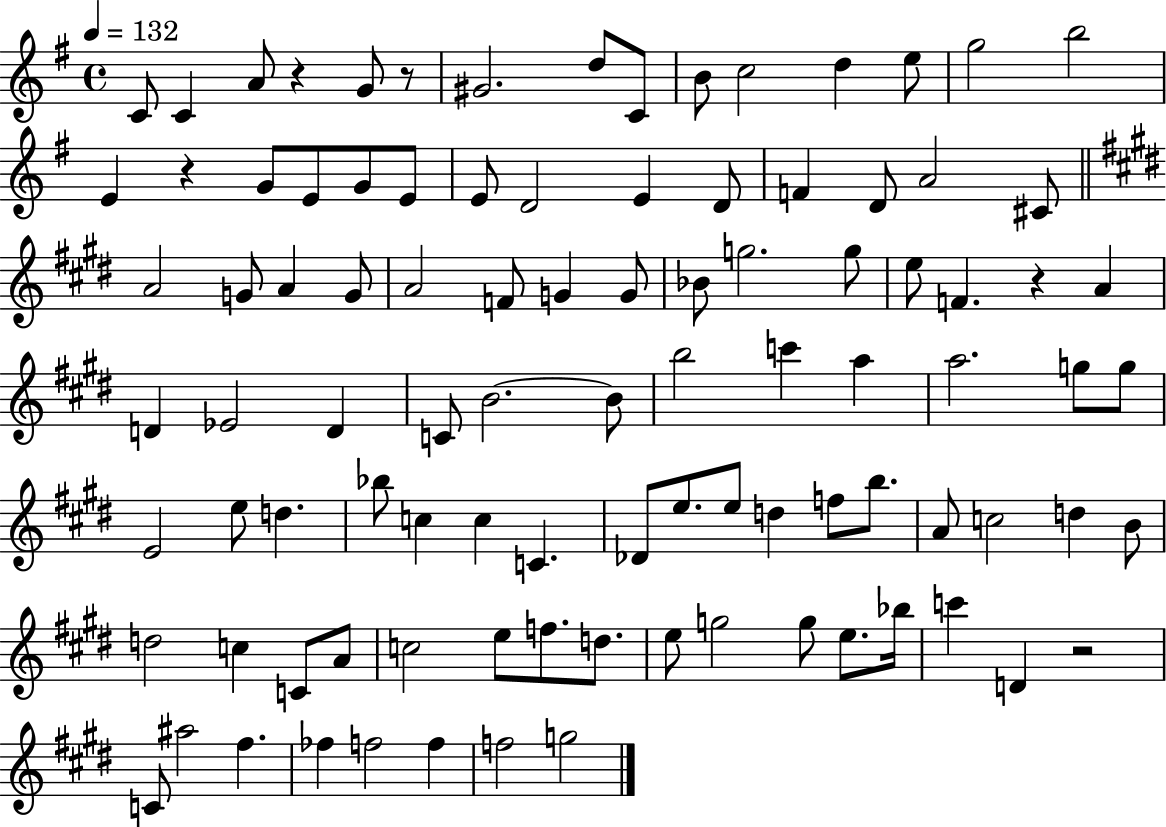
C4/e C4/q A4/e R/q G4/e R/e G#4/h. D5/e C4/e B4/e C5/h D5/q E5/e G5/h B5/h E4/q R/q G4/e E4/e G4/e E4/e E4/e D4/h E4/q D4/e F4/q D4/e A4/h C#4/e A4/h G4/e A4/q G4/e A4/h F4/e G4/q G4/e Bb4/e G5/h. G5/e E5/e F4/q. R/q A4/q D4/q Eb4/h D4/q C4/e B4/h. B4/e B5/h C6/q A5/q A5/h. G5/e G5/e E4/h E5/e D5/q. Bb5/e C5/q C5/q C4/q. Db4/e E5/e. E5/e D5/q F5/e B5/e. A4/e C5/h D5/q B4/e D5/h C5/q C4/e A4/e C5/h E5/e F5/e. D5/e. E5/e G5/h G5/e E5/e. Bb5/s C6/q D4/q R/h C4/e A#5/h F#5/q. Fb5/q F5/h F5/q F5/h G5/h